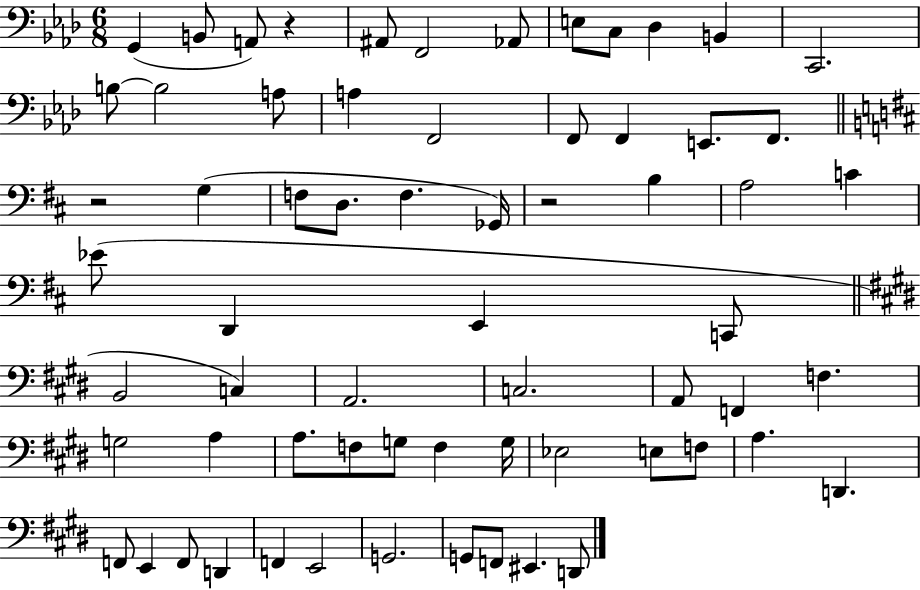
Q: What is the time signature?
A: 6/8